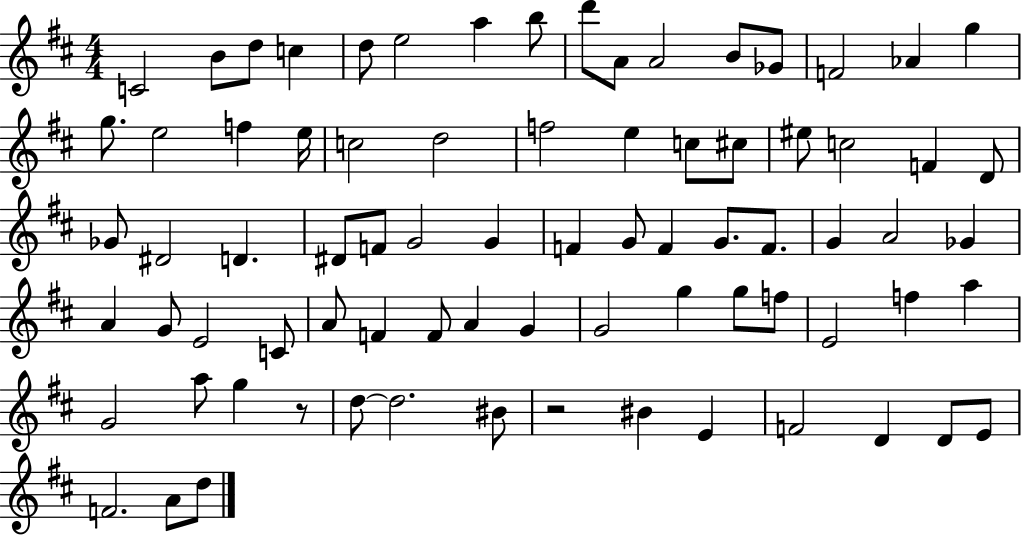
C4/h B4/e D5/e C5/q D5/e E5/h A5/q B5/e D6/e A4/e A4/h B4/e Gb4/e F4/h Ab4/q G5/q G5/e. E5/h F5/q E5/s C5/h D5/h F5/h E5/q C5/e C#5/e E#5/e C5/h F4/q D4/e Gb4/e D#4/h D4/q. D#4/e F4/e G4/h G4/q F4/q G4/e F4/q G4/e. F4/e. G4/q A4/h Gb4/q A4/q G4/e E4/h C4/e A4/e F4/q F4/e A4/q G4/q G4/h G5/q G5/e F5/e E4/h F5/q A5/q G4/h A5/e G5/q R/e D5/e D5/h. B#4/e R/h B#4/q E4/q F4/h D4/q D4/e E4/e F4/h. A4/e D5/e